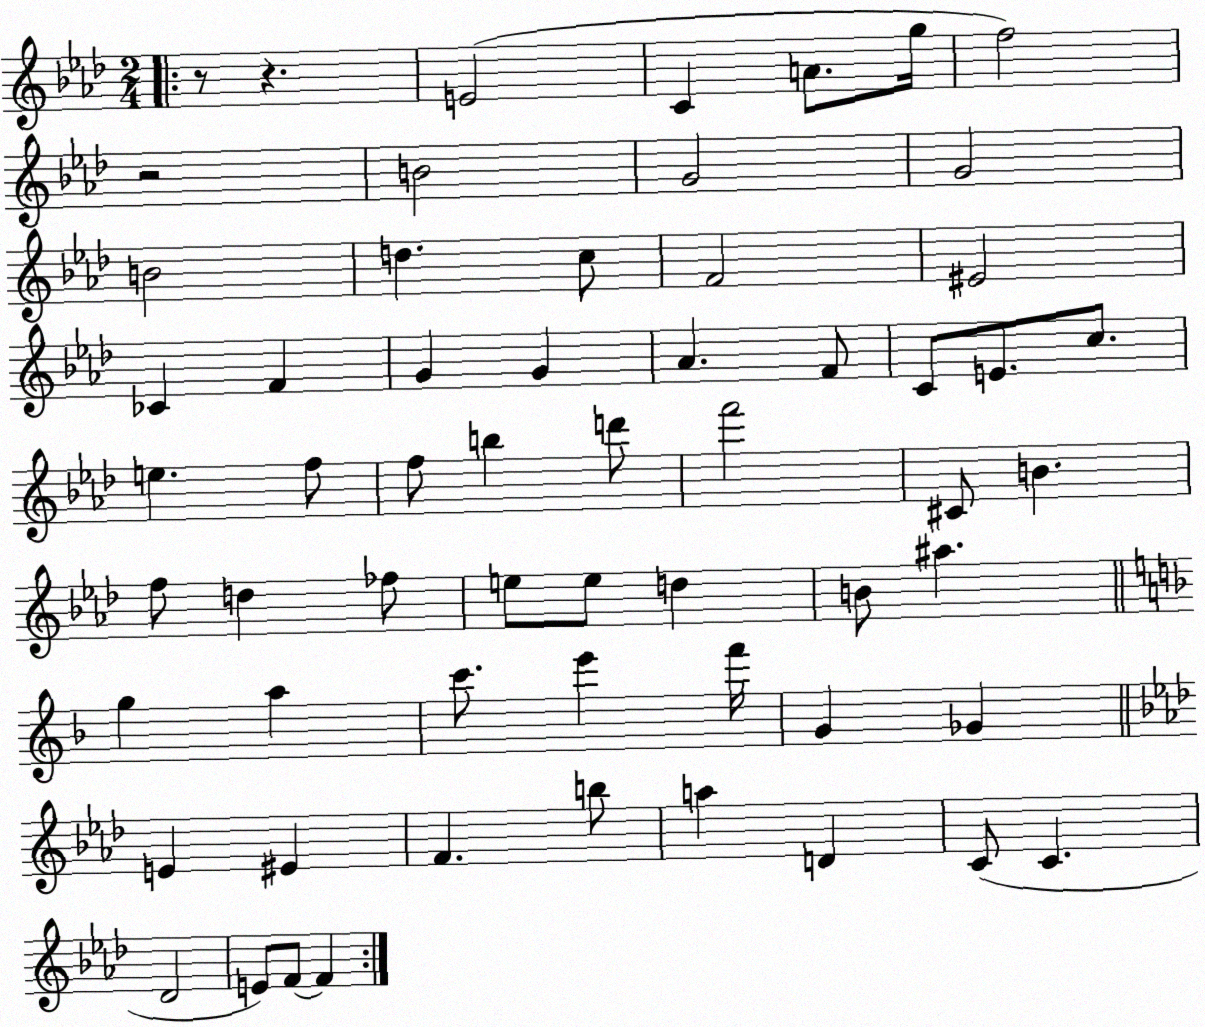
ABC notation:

X:1
T:
M:2/4
L:1/8
K:Ab
|: z z3 | (=E4 | C2 =A3/2 g/2 | f4) |
z4 | =B4 | G4 | G4 |
=B4 | =d3 c | F4 | ^E4 |
_C2 F2 | G2 G2 | A3 F | C =E3/2 c3/2 |
=e3 f | f =b2 =d' | f'4 | ^C =B3 |
f =d2 _f | =e =e =d2 | =B ^a3 ||
K:Dm
g2 a2 | c'3/2 e'2 f'/2 | G2 _G2 ||
K:Ab
=E2 ^E2 | F3 =b | =a2 =D2 | (C C3 |
D4 | =E) F- F2 :|